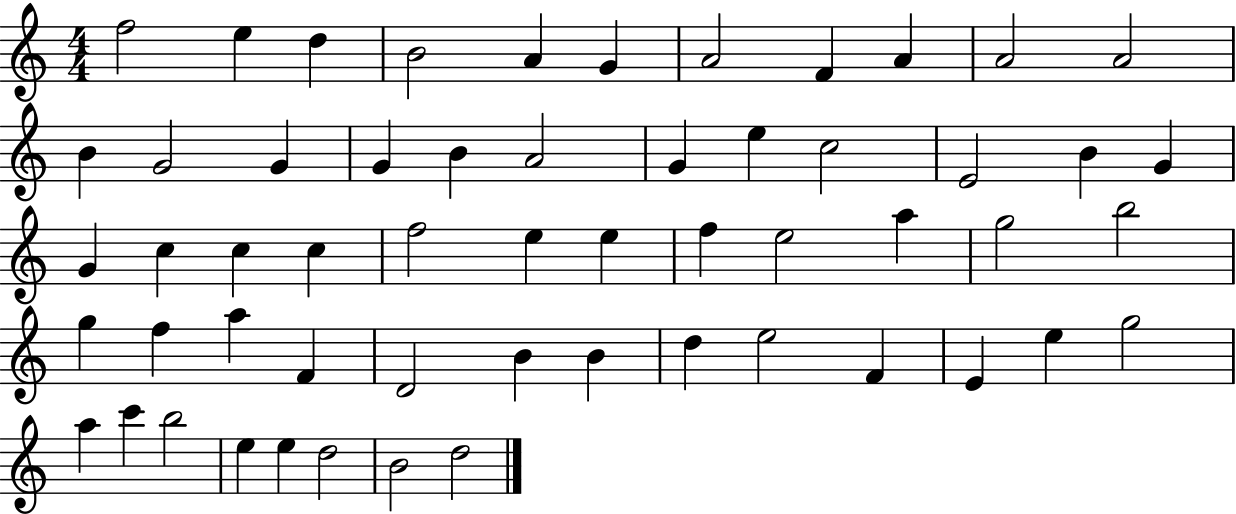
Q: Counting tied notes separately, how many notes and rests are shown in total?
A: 56